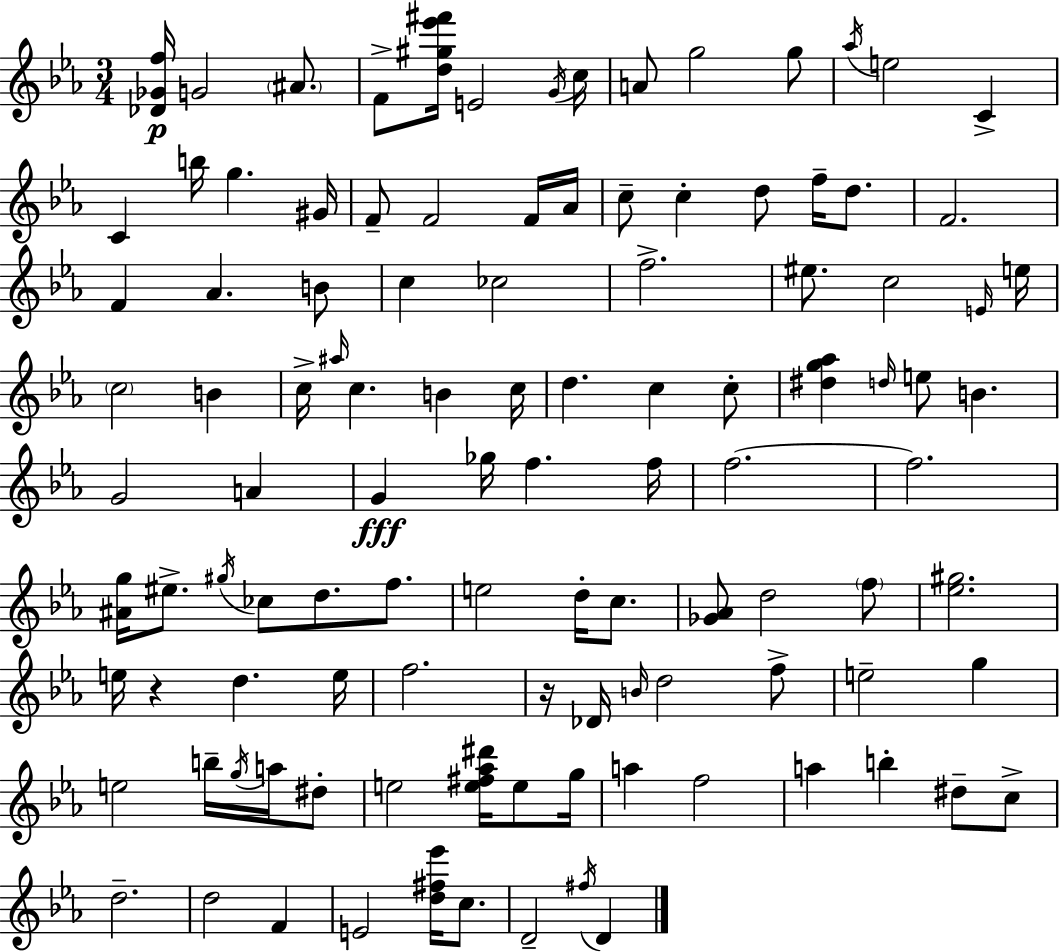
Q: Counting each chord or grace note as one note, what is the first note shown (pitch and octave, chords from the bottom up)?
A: [Db4,Gb4,F5]